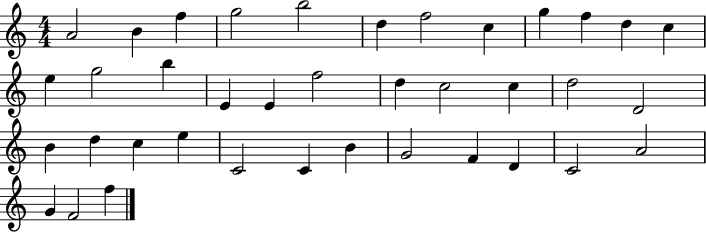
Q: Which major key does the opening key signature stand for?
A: C major